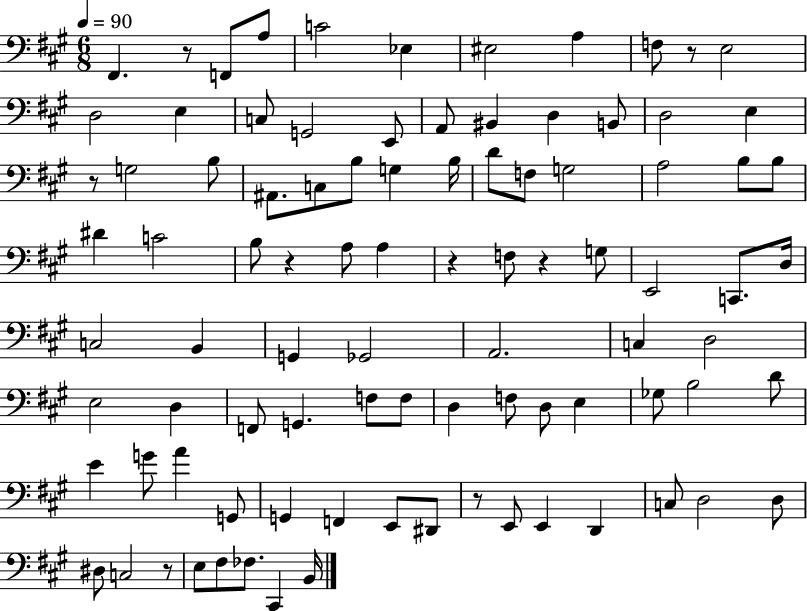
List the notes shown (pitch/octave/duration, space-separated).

F#2/q. R/e F2/e A3/e C4/h Eb3/q E#3/h A3/q F3/e R/e E3/h D3/h E3/q C3/e G2/h E2/e A2/e B#2/q D3/q B2/e D3/h E3/q R/e G3/h B3/e A#2/e. C3/e B3/e G3/q B3/s D4/e F3/e G3/h A3/h B3/e B3/e D#4/q C4/h B3/e R/q A3/e A3/q R/q F3/e R/q G3/e E2/h C2/e. D3/s C3/h B2/q G2/q Gb2/h A2/h. C3/q D3/h E3/h D3/q F2/e G2/q. F3/e F3/e D3/q F3/e D3/e E3/q Gb3/e B3/h D4/e E4/q G4/e A4/q G2/e G2/q F2/q E2/e D#2/e R/e E2/e E2/q D2/q C3/e D3/h D3/e D#3/e C3/h R/e E3/e F#3/e Fb3/e. C#2/q B2/s